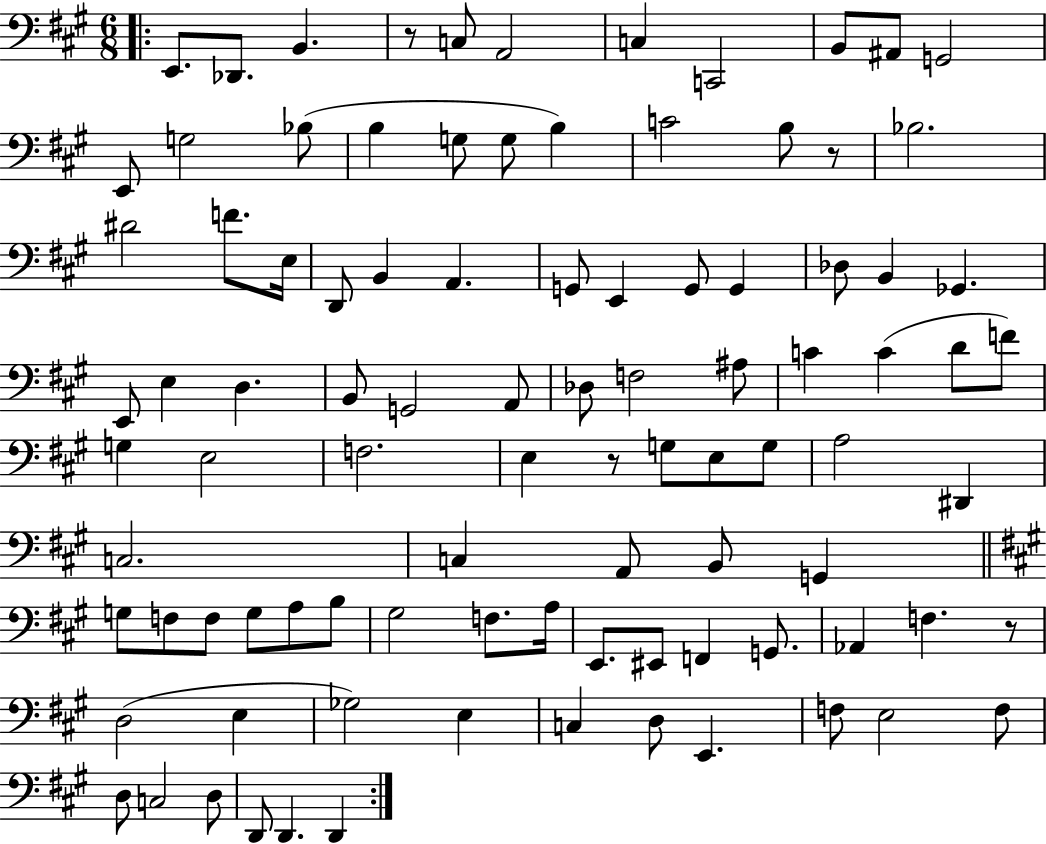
X:1
T:
M:6/8
L:1/8
K:A clef=bass
|: E,,3/2 _D,,3/2 B,,3 | z =C, A,,4 | =C,2 =C,,4 | B,, ^A,, =G,,4 |
E,, =G,4 (_B, | B,2 =G, =G, B,2) | =C4 B, z | _B,6 |
^D4 =F3/2 E,/2 | D,, B,,2 A,,3 | =G,, E,,2 =G,, =G,,2 | _D, B,,2 _G,,3 |
E,, E,2 D,3 | B,, =G,,4 A,, | _D, =F,4 ^A, | =C2 (=C2 D =F) |
=G,2 E,4 | =F,6 | E,2 z =G, E, =G, | A,4 ^D,,2 |
=C,6 | =C,2 A,, B,, =G,,2 ||
K:A clef=bass
=G, =F, =F, =G, A, B, | G,4 =F,3/2 A,/2 | E,,3/2 ^E,, =F,,2 =G,,3/2 | _A,,2 =F,3 z |
(D,4 E,2 | _G,4) E,2 | =C,2 D, E,,3 | =F, E,4 =F, |
D, =C,4 D, | D,, D,,3 D,,2 :|